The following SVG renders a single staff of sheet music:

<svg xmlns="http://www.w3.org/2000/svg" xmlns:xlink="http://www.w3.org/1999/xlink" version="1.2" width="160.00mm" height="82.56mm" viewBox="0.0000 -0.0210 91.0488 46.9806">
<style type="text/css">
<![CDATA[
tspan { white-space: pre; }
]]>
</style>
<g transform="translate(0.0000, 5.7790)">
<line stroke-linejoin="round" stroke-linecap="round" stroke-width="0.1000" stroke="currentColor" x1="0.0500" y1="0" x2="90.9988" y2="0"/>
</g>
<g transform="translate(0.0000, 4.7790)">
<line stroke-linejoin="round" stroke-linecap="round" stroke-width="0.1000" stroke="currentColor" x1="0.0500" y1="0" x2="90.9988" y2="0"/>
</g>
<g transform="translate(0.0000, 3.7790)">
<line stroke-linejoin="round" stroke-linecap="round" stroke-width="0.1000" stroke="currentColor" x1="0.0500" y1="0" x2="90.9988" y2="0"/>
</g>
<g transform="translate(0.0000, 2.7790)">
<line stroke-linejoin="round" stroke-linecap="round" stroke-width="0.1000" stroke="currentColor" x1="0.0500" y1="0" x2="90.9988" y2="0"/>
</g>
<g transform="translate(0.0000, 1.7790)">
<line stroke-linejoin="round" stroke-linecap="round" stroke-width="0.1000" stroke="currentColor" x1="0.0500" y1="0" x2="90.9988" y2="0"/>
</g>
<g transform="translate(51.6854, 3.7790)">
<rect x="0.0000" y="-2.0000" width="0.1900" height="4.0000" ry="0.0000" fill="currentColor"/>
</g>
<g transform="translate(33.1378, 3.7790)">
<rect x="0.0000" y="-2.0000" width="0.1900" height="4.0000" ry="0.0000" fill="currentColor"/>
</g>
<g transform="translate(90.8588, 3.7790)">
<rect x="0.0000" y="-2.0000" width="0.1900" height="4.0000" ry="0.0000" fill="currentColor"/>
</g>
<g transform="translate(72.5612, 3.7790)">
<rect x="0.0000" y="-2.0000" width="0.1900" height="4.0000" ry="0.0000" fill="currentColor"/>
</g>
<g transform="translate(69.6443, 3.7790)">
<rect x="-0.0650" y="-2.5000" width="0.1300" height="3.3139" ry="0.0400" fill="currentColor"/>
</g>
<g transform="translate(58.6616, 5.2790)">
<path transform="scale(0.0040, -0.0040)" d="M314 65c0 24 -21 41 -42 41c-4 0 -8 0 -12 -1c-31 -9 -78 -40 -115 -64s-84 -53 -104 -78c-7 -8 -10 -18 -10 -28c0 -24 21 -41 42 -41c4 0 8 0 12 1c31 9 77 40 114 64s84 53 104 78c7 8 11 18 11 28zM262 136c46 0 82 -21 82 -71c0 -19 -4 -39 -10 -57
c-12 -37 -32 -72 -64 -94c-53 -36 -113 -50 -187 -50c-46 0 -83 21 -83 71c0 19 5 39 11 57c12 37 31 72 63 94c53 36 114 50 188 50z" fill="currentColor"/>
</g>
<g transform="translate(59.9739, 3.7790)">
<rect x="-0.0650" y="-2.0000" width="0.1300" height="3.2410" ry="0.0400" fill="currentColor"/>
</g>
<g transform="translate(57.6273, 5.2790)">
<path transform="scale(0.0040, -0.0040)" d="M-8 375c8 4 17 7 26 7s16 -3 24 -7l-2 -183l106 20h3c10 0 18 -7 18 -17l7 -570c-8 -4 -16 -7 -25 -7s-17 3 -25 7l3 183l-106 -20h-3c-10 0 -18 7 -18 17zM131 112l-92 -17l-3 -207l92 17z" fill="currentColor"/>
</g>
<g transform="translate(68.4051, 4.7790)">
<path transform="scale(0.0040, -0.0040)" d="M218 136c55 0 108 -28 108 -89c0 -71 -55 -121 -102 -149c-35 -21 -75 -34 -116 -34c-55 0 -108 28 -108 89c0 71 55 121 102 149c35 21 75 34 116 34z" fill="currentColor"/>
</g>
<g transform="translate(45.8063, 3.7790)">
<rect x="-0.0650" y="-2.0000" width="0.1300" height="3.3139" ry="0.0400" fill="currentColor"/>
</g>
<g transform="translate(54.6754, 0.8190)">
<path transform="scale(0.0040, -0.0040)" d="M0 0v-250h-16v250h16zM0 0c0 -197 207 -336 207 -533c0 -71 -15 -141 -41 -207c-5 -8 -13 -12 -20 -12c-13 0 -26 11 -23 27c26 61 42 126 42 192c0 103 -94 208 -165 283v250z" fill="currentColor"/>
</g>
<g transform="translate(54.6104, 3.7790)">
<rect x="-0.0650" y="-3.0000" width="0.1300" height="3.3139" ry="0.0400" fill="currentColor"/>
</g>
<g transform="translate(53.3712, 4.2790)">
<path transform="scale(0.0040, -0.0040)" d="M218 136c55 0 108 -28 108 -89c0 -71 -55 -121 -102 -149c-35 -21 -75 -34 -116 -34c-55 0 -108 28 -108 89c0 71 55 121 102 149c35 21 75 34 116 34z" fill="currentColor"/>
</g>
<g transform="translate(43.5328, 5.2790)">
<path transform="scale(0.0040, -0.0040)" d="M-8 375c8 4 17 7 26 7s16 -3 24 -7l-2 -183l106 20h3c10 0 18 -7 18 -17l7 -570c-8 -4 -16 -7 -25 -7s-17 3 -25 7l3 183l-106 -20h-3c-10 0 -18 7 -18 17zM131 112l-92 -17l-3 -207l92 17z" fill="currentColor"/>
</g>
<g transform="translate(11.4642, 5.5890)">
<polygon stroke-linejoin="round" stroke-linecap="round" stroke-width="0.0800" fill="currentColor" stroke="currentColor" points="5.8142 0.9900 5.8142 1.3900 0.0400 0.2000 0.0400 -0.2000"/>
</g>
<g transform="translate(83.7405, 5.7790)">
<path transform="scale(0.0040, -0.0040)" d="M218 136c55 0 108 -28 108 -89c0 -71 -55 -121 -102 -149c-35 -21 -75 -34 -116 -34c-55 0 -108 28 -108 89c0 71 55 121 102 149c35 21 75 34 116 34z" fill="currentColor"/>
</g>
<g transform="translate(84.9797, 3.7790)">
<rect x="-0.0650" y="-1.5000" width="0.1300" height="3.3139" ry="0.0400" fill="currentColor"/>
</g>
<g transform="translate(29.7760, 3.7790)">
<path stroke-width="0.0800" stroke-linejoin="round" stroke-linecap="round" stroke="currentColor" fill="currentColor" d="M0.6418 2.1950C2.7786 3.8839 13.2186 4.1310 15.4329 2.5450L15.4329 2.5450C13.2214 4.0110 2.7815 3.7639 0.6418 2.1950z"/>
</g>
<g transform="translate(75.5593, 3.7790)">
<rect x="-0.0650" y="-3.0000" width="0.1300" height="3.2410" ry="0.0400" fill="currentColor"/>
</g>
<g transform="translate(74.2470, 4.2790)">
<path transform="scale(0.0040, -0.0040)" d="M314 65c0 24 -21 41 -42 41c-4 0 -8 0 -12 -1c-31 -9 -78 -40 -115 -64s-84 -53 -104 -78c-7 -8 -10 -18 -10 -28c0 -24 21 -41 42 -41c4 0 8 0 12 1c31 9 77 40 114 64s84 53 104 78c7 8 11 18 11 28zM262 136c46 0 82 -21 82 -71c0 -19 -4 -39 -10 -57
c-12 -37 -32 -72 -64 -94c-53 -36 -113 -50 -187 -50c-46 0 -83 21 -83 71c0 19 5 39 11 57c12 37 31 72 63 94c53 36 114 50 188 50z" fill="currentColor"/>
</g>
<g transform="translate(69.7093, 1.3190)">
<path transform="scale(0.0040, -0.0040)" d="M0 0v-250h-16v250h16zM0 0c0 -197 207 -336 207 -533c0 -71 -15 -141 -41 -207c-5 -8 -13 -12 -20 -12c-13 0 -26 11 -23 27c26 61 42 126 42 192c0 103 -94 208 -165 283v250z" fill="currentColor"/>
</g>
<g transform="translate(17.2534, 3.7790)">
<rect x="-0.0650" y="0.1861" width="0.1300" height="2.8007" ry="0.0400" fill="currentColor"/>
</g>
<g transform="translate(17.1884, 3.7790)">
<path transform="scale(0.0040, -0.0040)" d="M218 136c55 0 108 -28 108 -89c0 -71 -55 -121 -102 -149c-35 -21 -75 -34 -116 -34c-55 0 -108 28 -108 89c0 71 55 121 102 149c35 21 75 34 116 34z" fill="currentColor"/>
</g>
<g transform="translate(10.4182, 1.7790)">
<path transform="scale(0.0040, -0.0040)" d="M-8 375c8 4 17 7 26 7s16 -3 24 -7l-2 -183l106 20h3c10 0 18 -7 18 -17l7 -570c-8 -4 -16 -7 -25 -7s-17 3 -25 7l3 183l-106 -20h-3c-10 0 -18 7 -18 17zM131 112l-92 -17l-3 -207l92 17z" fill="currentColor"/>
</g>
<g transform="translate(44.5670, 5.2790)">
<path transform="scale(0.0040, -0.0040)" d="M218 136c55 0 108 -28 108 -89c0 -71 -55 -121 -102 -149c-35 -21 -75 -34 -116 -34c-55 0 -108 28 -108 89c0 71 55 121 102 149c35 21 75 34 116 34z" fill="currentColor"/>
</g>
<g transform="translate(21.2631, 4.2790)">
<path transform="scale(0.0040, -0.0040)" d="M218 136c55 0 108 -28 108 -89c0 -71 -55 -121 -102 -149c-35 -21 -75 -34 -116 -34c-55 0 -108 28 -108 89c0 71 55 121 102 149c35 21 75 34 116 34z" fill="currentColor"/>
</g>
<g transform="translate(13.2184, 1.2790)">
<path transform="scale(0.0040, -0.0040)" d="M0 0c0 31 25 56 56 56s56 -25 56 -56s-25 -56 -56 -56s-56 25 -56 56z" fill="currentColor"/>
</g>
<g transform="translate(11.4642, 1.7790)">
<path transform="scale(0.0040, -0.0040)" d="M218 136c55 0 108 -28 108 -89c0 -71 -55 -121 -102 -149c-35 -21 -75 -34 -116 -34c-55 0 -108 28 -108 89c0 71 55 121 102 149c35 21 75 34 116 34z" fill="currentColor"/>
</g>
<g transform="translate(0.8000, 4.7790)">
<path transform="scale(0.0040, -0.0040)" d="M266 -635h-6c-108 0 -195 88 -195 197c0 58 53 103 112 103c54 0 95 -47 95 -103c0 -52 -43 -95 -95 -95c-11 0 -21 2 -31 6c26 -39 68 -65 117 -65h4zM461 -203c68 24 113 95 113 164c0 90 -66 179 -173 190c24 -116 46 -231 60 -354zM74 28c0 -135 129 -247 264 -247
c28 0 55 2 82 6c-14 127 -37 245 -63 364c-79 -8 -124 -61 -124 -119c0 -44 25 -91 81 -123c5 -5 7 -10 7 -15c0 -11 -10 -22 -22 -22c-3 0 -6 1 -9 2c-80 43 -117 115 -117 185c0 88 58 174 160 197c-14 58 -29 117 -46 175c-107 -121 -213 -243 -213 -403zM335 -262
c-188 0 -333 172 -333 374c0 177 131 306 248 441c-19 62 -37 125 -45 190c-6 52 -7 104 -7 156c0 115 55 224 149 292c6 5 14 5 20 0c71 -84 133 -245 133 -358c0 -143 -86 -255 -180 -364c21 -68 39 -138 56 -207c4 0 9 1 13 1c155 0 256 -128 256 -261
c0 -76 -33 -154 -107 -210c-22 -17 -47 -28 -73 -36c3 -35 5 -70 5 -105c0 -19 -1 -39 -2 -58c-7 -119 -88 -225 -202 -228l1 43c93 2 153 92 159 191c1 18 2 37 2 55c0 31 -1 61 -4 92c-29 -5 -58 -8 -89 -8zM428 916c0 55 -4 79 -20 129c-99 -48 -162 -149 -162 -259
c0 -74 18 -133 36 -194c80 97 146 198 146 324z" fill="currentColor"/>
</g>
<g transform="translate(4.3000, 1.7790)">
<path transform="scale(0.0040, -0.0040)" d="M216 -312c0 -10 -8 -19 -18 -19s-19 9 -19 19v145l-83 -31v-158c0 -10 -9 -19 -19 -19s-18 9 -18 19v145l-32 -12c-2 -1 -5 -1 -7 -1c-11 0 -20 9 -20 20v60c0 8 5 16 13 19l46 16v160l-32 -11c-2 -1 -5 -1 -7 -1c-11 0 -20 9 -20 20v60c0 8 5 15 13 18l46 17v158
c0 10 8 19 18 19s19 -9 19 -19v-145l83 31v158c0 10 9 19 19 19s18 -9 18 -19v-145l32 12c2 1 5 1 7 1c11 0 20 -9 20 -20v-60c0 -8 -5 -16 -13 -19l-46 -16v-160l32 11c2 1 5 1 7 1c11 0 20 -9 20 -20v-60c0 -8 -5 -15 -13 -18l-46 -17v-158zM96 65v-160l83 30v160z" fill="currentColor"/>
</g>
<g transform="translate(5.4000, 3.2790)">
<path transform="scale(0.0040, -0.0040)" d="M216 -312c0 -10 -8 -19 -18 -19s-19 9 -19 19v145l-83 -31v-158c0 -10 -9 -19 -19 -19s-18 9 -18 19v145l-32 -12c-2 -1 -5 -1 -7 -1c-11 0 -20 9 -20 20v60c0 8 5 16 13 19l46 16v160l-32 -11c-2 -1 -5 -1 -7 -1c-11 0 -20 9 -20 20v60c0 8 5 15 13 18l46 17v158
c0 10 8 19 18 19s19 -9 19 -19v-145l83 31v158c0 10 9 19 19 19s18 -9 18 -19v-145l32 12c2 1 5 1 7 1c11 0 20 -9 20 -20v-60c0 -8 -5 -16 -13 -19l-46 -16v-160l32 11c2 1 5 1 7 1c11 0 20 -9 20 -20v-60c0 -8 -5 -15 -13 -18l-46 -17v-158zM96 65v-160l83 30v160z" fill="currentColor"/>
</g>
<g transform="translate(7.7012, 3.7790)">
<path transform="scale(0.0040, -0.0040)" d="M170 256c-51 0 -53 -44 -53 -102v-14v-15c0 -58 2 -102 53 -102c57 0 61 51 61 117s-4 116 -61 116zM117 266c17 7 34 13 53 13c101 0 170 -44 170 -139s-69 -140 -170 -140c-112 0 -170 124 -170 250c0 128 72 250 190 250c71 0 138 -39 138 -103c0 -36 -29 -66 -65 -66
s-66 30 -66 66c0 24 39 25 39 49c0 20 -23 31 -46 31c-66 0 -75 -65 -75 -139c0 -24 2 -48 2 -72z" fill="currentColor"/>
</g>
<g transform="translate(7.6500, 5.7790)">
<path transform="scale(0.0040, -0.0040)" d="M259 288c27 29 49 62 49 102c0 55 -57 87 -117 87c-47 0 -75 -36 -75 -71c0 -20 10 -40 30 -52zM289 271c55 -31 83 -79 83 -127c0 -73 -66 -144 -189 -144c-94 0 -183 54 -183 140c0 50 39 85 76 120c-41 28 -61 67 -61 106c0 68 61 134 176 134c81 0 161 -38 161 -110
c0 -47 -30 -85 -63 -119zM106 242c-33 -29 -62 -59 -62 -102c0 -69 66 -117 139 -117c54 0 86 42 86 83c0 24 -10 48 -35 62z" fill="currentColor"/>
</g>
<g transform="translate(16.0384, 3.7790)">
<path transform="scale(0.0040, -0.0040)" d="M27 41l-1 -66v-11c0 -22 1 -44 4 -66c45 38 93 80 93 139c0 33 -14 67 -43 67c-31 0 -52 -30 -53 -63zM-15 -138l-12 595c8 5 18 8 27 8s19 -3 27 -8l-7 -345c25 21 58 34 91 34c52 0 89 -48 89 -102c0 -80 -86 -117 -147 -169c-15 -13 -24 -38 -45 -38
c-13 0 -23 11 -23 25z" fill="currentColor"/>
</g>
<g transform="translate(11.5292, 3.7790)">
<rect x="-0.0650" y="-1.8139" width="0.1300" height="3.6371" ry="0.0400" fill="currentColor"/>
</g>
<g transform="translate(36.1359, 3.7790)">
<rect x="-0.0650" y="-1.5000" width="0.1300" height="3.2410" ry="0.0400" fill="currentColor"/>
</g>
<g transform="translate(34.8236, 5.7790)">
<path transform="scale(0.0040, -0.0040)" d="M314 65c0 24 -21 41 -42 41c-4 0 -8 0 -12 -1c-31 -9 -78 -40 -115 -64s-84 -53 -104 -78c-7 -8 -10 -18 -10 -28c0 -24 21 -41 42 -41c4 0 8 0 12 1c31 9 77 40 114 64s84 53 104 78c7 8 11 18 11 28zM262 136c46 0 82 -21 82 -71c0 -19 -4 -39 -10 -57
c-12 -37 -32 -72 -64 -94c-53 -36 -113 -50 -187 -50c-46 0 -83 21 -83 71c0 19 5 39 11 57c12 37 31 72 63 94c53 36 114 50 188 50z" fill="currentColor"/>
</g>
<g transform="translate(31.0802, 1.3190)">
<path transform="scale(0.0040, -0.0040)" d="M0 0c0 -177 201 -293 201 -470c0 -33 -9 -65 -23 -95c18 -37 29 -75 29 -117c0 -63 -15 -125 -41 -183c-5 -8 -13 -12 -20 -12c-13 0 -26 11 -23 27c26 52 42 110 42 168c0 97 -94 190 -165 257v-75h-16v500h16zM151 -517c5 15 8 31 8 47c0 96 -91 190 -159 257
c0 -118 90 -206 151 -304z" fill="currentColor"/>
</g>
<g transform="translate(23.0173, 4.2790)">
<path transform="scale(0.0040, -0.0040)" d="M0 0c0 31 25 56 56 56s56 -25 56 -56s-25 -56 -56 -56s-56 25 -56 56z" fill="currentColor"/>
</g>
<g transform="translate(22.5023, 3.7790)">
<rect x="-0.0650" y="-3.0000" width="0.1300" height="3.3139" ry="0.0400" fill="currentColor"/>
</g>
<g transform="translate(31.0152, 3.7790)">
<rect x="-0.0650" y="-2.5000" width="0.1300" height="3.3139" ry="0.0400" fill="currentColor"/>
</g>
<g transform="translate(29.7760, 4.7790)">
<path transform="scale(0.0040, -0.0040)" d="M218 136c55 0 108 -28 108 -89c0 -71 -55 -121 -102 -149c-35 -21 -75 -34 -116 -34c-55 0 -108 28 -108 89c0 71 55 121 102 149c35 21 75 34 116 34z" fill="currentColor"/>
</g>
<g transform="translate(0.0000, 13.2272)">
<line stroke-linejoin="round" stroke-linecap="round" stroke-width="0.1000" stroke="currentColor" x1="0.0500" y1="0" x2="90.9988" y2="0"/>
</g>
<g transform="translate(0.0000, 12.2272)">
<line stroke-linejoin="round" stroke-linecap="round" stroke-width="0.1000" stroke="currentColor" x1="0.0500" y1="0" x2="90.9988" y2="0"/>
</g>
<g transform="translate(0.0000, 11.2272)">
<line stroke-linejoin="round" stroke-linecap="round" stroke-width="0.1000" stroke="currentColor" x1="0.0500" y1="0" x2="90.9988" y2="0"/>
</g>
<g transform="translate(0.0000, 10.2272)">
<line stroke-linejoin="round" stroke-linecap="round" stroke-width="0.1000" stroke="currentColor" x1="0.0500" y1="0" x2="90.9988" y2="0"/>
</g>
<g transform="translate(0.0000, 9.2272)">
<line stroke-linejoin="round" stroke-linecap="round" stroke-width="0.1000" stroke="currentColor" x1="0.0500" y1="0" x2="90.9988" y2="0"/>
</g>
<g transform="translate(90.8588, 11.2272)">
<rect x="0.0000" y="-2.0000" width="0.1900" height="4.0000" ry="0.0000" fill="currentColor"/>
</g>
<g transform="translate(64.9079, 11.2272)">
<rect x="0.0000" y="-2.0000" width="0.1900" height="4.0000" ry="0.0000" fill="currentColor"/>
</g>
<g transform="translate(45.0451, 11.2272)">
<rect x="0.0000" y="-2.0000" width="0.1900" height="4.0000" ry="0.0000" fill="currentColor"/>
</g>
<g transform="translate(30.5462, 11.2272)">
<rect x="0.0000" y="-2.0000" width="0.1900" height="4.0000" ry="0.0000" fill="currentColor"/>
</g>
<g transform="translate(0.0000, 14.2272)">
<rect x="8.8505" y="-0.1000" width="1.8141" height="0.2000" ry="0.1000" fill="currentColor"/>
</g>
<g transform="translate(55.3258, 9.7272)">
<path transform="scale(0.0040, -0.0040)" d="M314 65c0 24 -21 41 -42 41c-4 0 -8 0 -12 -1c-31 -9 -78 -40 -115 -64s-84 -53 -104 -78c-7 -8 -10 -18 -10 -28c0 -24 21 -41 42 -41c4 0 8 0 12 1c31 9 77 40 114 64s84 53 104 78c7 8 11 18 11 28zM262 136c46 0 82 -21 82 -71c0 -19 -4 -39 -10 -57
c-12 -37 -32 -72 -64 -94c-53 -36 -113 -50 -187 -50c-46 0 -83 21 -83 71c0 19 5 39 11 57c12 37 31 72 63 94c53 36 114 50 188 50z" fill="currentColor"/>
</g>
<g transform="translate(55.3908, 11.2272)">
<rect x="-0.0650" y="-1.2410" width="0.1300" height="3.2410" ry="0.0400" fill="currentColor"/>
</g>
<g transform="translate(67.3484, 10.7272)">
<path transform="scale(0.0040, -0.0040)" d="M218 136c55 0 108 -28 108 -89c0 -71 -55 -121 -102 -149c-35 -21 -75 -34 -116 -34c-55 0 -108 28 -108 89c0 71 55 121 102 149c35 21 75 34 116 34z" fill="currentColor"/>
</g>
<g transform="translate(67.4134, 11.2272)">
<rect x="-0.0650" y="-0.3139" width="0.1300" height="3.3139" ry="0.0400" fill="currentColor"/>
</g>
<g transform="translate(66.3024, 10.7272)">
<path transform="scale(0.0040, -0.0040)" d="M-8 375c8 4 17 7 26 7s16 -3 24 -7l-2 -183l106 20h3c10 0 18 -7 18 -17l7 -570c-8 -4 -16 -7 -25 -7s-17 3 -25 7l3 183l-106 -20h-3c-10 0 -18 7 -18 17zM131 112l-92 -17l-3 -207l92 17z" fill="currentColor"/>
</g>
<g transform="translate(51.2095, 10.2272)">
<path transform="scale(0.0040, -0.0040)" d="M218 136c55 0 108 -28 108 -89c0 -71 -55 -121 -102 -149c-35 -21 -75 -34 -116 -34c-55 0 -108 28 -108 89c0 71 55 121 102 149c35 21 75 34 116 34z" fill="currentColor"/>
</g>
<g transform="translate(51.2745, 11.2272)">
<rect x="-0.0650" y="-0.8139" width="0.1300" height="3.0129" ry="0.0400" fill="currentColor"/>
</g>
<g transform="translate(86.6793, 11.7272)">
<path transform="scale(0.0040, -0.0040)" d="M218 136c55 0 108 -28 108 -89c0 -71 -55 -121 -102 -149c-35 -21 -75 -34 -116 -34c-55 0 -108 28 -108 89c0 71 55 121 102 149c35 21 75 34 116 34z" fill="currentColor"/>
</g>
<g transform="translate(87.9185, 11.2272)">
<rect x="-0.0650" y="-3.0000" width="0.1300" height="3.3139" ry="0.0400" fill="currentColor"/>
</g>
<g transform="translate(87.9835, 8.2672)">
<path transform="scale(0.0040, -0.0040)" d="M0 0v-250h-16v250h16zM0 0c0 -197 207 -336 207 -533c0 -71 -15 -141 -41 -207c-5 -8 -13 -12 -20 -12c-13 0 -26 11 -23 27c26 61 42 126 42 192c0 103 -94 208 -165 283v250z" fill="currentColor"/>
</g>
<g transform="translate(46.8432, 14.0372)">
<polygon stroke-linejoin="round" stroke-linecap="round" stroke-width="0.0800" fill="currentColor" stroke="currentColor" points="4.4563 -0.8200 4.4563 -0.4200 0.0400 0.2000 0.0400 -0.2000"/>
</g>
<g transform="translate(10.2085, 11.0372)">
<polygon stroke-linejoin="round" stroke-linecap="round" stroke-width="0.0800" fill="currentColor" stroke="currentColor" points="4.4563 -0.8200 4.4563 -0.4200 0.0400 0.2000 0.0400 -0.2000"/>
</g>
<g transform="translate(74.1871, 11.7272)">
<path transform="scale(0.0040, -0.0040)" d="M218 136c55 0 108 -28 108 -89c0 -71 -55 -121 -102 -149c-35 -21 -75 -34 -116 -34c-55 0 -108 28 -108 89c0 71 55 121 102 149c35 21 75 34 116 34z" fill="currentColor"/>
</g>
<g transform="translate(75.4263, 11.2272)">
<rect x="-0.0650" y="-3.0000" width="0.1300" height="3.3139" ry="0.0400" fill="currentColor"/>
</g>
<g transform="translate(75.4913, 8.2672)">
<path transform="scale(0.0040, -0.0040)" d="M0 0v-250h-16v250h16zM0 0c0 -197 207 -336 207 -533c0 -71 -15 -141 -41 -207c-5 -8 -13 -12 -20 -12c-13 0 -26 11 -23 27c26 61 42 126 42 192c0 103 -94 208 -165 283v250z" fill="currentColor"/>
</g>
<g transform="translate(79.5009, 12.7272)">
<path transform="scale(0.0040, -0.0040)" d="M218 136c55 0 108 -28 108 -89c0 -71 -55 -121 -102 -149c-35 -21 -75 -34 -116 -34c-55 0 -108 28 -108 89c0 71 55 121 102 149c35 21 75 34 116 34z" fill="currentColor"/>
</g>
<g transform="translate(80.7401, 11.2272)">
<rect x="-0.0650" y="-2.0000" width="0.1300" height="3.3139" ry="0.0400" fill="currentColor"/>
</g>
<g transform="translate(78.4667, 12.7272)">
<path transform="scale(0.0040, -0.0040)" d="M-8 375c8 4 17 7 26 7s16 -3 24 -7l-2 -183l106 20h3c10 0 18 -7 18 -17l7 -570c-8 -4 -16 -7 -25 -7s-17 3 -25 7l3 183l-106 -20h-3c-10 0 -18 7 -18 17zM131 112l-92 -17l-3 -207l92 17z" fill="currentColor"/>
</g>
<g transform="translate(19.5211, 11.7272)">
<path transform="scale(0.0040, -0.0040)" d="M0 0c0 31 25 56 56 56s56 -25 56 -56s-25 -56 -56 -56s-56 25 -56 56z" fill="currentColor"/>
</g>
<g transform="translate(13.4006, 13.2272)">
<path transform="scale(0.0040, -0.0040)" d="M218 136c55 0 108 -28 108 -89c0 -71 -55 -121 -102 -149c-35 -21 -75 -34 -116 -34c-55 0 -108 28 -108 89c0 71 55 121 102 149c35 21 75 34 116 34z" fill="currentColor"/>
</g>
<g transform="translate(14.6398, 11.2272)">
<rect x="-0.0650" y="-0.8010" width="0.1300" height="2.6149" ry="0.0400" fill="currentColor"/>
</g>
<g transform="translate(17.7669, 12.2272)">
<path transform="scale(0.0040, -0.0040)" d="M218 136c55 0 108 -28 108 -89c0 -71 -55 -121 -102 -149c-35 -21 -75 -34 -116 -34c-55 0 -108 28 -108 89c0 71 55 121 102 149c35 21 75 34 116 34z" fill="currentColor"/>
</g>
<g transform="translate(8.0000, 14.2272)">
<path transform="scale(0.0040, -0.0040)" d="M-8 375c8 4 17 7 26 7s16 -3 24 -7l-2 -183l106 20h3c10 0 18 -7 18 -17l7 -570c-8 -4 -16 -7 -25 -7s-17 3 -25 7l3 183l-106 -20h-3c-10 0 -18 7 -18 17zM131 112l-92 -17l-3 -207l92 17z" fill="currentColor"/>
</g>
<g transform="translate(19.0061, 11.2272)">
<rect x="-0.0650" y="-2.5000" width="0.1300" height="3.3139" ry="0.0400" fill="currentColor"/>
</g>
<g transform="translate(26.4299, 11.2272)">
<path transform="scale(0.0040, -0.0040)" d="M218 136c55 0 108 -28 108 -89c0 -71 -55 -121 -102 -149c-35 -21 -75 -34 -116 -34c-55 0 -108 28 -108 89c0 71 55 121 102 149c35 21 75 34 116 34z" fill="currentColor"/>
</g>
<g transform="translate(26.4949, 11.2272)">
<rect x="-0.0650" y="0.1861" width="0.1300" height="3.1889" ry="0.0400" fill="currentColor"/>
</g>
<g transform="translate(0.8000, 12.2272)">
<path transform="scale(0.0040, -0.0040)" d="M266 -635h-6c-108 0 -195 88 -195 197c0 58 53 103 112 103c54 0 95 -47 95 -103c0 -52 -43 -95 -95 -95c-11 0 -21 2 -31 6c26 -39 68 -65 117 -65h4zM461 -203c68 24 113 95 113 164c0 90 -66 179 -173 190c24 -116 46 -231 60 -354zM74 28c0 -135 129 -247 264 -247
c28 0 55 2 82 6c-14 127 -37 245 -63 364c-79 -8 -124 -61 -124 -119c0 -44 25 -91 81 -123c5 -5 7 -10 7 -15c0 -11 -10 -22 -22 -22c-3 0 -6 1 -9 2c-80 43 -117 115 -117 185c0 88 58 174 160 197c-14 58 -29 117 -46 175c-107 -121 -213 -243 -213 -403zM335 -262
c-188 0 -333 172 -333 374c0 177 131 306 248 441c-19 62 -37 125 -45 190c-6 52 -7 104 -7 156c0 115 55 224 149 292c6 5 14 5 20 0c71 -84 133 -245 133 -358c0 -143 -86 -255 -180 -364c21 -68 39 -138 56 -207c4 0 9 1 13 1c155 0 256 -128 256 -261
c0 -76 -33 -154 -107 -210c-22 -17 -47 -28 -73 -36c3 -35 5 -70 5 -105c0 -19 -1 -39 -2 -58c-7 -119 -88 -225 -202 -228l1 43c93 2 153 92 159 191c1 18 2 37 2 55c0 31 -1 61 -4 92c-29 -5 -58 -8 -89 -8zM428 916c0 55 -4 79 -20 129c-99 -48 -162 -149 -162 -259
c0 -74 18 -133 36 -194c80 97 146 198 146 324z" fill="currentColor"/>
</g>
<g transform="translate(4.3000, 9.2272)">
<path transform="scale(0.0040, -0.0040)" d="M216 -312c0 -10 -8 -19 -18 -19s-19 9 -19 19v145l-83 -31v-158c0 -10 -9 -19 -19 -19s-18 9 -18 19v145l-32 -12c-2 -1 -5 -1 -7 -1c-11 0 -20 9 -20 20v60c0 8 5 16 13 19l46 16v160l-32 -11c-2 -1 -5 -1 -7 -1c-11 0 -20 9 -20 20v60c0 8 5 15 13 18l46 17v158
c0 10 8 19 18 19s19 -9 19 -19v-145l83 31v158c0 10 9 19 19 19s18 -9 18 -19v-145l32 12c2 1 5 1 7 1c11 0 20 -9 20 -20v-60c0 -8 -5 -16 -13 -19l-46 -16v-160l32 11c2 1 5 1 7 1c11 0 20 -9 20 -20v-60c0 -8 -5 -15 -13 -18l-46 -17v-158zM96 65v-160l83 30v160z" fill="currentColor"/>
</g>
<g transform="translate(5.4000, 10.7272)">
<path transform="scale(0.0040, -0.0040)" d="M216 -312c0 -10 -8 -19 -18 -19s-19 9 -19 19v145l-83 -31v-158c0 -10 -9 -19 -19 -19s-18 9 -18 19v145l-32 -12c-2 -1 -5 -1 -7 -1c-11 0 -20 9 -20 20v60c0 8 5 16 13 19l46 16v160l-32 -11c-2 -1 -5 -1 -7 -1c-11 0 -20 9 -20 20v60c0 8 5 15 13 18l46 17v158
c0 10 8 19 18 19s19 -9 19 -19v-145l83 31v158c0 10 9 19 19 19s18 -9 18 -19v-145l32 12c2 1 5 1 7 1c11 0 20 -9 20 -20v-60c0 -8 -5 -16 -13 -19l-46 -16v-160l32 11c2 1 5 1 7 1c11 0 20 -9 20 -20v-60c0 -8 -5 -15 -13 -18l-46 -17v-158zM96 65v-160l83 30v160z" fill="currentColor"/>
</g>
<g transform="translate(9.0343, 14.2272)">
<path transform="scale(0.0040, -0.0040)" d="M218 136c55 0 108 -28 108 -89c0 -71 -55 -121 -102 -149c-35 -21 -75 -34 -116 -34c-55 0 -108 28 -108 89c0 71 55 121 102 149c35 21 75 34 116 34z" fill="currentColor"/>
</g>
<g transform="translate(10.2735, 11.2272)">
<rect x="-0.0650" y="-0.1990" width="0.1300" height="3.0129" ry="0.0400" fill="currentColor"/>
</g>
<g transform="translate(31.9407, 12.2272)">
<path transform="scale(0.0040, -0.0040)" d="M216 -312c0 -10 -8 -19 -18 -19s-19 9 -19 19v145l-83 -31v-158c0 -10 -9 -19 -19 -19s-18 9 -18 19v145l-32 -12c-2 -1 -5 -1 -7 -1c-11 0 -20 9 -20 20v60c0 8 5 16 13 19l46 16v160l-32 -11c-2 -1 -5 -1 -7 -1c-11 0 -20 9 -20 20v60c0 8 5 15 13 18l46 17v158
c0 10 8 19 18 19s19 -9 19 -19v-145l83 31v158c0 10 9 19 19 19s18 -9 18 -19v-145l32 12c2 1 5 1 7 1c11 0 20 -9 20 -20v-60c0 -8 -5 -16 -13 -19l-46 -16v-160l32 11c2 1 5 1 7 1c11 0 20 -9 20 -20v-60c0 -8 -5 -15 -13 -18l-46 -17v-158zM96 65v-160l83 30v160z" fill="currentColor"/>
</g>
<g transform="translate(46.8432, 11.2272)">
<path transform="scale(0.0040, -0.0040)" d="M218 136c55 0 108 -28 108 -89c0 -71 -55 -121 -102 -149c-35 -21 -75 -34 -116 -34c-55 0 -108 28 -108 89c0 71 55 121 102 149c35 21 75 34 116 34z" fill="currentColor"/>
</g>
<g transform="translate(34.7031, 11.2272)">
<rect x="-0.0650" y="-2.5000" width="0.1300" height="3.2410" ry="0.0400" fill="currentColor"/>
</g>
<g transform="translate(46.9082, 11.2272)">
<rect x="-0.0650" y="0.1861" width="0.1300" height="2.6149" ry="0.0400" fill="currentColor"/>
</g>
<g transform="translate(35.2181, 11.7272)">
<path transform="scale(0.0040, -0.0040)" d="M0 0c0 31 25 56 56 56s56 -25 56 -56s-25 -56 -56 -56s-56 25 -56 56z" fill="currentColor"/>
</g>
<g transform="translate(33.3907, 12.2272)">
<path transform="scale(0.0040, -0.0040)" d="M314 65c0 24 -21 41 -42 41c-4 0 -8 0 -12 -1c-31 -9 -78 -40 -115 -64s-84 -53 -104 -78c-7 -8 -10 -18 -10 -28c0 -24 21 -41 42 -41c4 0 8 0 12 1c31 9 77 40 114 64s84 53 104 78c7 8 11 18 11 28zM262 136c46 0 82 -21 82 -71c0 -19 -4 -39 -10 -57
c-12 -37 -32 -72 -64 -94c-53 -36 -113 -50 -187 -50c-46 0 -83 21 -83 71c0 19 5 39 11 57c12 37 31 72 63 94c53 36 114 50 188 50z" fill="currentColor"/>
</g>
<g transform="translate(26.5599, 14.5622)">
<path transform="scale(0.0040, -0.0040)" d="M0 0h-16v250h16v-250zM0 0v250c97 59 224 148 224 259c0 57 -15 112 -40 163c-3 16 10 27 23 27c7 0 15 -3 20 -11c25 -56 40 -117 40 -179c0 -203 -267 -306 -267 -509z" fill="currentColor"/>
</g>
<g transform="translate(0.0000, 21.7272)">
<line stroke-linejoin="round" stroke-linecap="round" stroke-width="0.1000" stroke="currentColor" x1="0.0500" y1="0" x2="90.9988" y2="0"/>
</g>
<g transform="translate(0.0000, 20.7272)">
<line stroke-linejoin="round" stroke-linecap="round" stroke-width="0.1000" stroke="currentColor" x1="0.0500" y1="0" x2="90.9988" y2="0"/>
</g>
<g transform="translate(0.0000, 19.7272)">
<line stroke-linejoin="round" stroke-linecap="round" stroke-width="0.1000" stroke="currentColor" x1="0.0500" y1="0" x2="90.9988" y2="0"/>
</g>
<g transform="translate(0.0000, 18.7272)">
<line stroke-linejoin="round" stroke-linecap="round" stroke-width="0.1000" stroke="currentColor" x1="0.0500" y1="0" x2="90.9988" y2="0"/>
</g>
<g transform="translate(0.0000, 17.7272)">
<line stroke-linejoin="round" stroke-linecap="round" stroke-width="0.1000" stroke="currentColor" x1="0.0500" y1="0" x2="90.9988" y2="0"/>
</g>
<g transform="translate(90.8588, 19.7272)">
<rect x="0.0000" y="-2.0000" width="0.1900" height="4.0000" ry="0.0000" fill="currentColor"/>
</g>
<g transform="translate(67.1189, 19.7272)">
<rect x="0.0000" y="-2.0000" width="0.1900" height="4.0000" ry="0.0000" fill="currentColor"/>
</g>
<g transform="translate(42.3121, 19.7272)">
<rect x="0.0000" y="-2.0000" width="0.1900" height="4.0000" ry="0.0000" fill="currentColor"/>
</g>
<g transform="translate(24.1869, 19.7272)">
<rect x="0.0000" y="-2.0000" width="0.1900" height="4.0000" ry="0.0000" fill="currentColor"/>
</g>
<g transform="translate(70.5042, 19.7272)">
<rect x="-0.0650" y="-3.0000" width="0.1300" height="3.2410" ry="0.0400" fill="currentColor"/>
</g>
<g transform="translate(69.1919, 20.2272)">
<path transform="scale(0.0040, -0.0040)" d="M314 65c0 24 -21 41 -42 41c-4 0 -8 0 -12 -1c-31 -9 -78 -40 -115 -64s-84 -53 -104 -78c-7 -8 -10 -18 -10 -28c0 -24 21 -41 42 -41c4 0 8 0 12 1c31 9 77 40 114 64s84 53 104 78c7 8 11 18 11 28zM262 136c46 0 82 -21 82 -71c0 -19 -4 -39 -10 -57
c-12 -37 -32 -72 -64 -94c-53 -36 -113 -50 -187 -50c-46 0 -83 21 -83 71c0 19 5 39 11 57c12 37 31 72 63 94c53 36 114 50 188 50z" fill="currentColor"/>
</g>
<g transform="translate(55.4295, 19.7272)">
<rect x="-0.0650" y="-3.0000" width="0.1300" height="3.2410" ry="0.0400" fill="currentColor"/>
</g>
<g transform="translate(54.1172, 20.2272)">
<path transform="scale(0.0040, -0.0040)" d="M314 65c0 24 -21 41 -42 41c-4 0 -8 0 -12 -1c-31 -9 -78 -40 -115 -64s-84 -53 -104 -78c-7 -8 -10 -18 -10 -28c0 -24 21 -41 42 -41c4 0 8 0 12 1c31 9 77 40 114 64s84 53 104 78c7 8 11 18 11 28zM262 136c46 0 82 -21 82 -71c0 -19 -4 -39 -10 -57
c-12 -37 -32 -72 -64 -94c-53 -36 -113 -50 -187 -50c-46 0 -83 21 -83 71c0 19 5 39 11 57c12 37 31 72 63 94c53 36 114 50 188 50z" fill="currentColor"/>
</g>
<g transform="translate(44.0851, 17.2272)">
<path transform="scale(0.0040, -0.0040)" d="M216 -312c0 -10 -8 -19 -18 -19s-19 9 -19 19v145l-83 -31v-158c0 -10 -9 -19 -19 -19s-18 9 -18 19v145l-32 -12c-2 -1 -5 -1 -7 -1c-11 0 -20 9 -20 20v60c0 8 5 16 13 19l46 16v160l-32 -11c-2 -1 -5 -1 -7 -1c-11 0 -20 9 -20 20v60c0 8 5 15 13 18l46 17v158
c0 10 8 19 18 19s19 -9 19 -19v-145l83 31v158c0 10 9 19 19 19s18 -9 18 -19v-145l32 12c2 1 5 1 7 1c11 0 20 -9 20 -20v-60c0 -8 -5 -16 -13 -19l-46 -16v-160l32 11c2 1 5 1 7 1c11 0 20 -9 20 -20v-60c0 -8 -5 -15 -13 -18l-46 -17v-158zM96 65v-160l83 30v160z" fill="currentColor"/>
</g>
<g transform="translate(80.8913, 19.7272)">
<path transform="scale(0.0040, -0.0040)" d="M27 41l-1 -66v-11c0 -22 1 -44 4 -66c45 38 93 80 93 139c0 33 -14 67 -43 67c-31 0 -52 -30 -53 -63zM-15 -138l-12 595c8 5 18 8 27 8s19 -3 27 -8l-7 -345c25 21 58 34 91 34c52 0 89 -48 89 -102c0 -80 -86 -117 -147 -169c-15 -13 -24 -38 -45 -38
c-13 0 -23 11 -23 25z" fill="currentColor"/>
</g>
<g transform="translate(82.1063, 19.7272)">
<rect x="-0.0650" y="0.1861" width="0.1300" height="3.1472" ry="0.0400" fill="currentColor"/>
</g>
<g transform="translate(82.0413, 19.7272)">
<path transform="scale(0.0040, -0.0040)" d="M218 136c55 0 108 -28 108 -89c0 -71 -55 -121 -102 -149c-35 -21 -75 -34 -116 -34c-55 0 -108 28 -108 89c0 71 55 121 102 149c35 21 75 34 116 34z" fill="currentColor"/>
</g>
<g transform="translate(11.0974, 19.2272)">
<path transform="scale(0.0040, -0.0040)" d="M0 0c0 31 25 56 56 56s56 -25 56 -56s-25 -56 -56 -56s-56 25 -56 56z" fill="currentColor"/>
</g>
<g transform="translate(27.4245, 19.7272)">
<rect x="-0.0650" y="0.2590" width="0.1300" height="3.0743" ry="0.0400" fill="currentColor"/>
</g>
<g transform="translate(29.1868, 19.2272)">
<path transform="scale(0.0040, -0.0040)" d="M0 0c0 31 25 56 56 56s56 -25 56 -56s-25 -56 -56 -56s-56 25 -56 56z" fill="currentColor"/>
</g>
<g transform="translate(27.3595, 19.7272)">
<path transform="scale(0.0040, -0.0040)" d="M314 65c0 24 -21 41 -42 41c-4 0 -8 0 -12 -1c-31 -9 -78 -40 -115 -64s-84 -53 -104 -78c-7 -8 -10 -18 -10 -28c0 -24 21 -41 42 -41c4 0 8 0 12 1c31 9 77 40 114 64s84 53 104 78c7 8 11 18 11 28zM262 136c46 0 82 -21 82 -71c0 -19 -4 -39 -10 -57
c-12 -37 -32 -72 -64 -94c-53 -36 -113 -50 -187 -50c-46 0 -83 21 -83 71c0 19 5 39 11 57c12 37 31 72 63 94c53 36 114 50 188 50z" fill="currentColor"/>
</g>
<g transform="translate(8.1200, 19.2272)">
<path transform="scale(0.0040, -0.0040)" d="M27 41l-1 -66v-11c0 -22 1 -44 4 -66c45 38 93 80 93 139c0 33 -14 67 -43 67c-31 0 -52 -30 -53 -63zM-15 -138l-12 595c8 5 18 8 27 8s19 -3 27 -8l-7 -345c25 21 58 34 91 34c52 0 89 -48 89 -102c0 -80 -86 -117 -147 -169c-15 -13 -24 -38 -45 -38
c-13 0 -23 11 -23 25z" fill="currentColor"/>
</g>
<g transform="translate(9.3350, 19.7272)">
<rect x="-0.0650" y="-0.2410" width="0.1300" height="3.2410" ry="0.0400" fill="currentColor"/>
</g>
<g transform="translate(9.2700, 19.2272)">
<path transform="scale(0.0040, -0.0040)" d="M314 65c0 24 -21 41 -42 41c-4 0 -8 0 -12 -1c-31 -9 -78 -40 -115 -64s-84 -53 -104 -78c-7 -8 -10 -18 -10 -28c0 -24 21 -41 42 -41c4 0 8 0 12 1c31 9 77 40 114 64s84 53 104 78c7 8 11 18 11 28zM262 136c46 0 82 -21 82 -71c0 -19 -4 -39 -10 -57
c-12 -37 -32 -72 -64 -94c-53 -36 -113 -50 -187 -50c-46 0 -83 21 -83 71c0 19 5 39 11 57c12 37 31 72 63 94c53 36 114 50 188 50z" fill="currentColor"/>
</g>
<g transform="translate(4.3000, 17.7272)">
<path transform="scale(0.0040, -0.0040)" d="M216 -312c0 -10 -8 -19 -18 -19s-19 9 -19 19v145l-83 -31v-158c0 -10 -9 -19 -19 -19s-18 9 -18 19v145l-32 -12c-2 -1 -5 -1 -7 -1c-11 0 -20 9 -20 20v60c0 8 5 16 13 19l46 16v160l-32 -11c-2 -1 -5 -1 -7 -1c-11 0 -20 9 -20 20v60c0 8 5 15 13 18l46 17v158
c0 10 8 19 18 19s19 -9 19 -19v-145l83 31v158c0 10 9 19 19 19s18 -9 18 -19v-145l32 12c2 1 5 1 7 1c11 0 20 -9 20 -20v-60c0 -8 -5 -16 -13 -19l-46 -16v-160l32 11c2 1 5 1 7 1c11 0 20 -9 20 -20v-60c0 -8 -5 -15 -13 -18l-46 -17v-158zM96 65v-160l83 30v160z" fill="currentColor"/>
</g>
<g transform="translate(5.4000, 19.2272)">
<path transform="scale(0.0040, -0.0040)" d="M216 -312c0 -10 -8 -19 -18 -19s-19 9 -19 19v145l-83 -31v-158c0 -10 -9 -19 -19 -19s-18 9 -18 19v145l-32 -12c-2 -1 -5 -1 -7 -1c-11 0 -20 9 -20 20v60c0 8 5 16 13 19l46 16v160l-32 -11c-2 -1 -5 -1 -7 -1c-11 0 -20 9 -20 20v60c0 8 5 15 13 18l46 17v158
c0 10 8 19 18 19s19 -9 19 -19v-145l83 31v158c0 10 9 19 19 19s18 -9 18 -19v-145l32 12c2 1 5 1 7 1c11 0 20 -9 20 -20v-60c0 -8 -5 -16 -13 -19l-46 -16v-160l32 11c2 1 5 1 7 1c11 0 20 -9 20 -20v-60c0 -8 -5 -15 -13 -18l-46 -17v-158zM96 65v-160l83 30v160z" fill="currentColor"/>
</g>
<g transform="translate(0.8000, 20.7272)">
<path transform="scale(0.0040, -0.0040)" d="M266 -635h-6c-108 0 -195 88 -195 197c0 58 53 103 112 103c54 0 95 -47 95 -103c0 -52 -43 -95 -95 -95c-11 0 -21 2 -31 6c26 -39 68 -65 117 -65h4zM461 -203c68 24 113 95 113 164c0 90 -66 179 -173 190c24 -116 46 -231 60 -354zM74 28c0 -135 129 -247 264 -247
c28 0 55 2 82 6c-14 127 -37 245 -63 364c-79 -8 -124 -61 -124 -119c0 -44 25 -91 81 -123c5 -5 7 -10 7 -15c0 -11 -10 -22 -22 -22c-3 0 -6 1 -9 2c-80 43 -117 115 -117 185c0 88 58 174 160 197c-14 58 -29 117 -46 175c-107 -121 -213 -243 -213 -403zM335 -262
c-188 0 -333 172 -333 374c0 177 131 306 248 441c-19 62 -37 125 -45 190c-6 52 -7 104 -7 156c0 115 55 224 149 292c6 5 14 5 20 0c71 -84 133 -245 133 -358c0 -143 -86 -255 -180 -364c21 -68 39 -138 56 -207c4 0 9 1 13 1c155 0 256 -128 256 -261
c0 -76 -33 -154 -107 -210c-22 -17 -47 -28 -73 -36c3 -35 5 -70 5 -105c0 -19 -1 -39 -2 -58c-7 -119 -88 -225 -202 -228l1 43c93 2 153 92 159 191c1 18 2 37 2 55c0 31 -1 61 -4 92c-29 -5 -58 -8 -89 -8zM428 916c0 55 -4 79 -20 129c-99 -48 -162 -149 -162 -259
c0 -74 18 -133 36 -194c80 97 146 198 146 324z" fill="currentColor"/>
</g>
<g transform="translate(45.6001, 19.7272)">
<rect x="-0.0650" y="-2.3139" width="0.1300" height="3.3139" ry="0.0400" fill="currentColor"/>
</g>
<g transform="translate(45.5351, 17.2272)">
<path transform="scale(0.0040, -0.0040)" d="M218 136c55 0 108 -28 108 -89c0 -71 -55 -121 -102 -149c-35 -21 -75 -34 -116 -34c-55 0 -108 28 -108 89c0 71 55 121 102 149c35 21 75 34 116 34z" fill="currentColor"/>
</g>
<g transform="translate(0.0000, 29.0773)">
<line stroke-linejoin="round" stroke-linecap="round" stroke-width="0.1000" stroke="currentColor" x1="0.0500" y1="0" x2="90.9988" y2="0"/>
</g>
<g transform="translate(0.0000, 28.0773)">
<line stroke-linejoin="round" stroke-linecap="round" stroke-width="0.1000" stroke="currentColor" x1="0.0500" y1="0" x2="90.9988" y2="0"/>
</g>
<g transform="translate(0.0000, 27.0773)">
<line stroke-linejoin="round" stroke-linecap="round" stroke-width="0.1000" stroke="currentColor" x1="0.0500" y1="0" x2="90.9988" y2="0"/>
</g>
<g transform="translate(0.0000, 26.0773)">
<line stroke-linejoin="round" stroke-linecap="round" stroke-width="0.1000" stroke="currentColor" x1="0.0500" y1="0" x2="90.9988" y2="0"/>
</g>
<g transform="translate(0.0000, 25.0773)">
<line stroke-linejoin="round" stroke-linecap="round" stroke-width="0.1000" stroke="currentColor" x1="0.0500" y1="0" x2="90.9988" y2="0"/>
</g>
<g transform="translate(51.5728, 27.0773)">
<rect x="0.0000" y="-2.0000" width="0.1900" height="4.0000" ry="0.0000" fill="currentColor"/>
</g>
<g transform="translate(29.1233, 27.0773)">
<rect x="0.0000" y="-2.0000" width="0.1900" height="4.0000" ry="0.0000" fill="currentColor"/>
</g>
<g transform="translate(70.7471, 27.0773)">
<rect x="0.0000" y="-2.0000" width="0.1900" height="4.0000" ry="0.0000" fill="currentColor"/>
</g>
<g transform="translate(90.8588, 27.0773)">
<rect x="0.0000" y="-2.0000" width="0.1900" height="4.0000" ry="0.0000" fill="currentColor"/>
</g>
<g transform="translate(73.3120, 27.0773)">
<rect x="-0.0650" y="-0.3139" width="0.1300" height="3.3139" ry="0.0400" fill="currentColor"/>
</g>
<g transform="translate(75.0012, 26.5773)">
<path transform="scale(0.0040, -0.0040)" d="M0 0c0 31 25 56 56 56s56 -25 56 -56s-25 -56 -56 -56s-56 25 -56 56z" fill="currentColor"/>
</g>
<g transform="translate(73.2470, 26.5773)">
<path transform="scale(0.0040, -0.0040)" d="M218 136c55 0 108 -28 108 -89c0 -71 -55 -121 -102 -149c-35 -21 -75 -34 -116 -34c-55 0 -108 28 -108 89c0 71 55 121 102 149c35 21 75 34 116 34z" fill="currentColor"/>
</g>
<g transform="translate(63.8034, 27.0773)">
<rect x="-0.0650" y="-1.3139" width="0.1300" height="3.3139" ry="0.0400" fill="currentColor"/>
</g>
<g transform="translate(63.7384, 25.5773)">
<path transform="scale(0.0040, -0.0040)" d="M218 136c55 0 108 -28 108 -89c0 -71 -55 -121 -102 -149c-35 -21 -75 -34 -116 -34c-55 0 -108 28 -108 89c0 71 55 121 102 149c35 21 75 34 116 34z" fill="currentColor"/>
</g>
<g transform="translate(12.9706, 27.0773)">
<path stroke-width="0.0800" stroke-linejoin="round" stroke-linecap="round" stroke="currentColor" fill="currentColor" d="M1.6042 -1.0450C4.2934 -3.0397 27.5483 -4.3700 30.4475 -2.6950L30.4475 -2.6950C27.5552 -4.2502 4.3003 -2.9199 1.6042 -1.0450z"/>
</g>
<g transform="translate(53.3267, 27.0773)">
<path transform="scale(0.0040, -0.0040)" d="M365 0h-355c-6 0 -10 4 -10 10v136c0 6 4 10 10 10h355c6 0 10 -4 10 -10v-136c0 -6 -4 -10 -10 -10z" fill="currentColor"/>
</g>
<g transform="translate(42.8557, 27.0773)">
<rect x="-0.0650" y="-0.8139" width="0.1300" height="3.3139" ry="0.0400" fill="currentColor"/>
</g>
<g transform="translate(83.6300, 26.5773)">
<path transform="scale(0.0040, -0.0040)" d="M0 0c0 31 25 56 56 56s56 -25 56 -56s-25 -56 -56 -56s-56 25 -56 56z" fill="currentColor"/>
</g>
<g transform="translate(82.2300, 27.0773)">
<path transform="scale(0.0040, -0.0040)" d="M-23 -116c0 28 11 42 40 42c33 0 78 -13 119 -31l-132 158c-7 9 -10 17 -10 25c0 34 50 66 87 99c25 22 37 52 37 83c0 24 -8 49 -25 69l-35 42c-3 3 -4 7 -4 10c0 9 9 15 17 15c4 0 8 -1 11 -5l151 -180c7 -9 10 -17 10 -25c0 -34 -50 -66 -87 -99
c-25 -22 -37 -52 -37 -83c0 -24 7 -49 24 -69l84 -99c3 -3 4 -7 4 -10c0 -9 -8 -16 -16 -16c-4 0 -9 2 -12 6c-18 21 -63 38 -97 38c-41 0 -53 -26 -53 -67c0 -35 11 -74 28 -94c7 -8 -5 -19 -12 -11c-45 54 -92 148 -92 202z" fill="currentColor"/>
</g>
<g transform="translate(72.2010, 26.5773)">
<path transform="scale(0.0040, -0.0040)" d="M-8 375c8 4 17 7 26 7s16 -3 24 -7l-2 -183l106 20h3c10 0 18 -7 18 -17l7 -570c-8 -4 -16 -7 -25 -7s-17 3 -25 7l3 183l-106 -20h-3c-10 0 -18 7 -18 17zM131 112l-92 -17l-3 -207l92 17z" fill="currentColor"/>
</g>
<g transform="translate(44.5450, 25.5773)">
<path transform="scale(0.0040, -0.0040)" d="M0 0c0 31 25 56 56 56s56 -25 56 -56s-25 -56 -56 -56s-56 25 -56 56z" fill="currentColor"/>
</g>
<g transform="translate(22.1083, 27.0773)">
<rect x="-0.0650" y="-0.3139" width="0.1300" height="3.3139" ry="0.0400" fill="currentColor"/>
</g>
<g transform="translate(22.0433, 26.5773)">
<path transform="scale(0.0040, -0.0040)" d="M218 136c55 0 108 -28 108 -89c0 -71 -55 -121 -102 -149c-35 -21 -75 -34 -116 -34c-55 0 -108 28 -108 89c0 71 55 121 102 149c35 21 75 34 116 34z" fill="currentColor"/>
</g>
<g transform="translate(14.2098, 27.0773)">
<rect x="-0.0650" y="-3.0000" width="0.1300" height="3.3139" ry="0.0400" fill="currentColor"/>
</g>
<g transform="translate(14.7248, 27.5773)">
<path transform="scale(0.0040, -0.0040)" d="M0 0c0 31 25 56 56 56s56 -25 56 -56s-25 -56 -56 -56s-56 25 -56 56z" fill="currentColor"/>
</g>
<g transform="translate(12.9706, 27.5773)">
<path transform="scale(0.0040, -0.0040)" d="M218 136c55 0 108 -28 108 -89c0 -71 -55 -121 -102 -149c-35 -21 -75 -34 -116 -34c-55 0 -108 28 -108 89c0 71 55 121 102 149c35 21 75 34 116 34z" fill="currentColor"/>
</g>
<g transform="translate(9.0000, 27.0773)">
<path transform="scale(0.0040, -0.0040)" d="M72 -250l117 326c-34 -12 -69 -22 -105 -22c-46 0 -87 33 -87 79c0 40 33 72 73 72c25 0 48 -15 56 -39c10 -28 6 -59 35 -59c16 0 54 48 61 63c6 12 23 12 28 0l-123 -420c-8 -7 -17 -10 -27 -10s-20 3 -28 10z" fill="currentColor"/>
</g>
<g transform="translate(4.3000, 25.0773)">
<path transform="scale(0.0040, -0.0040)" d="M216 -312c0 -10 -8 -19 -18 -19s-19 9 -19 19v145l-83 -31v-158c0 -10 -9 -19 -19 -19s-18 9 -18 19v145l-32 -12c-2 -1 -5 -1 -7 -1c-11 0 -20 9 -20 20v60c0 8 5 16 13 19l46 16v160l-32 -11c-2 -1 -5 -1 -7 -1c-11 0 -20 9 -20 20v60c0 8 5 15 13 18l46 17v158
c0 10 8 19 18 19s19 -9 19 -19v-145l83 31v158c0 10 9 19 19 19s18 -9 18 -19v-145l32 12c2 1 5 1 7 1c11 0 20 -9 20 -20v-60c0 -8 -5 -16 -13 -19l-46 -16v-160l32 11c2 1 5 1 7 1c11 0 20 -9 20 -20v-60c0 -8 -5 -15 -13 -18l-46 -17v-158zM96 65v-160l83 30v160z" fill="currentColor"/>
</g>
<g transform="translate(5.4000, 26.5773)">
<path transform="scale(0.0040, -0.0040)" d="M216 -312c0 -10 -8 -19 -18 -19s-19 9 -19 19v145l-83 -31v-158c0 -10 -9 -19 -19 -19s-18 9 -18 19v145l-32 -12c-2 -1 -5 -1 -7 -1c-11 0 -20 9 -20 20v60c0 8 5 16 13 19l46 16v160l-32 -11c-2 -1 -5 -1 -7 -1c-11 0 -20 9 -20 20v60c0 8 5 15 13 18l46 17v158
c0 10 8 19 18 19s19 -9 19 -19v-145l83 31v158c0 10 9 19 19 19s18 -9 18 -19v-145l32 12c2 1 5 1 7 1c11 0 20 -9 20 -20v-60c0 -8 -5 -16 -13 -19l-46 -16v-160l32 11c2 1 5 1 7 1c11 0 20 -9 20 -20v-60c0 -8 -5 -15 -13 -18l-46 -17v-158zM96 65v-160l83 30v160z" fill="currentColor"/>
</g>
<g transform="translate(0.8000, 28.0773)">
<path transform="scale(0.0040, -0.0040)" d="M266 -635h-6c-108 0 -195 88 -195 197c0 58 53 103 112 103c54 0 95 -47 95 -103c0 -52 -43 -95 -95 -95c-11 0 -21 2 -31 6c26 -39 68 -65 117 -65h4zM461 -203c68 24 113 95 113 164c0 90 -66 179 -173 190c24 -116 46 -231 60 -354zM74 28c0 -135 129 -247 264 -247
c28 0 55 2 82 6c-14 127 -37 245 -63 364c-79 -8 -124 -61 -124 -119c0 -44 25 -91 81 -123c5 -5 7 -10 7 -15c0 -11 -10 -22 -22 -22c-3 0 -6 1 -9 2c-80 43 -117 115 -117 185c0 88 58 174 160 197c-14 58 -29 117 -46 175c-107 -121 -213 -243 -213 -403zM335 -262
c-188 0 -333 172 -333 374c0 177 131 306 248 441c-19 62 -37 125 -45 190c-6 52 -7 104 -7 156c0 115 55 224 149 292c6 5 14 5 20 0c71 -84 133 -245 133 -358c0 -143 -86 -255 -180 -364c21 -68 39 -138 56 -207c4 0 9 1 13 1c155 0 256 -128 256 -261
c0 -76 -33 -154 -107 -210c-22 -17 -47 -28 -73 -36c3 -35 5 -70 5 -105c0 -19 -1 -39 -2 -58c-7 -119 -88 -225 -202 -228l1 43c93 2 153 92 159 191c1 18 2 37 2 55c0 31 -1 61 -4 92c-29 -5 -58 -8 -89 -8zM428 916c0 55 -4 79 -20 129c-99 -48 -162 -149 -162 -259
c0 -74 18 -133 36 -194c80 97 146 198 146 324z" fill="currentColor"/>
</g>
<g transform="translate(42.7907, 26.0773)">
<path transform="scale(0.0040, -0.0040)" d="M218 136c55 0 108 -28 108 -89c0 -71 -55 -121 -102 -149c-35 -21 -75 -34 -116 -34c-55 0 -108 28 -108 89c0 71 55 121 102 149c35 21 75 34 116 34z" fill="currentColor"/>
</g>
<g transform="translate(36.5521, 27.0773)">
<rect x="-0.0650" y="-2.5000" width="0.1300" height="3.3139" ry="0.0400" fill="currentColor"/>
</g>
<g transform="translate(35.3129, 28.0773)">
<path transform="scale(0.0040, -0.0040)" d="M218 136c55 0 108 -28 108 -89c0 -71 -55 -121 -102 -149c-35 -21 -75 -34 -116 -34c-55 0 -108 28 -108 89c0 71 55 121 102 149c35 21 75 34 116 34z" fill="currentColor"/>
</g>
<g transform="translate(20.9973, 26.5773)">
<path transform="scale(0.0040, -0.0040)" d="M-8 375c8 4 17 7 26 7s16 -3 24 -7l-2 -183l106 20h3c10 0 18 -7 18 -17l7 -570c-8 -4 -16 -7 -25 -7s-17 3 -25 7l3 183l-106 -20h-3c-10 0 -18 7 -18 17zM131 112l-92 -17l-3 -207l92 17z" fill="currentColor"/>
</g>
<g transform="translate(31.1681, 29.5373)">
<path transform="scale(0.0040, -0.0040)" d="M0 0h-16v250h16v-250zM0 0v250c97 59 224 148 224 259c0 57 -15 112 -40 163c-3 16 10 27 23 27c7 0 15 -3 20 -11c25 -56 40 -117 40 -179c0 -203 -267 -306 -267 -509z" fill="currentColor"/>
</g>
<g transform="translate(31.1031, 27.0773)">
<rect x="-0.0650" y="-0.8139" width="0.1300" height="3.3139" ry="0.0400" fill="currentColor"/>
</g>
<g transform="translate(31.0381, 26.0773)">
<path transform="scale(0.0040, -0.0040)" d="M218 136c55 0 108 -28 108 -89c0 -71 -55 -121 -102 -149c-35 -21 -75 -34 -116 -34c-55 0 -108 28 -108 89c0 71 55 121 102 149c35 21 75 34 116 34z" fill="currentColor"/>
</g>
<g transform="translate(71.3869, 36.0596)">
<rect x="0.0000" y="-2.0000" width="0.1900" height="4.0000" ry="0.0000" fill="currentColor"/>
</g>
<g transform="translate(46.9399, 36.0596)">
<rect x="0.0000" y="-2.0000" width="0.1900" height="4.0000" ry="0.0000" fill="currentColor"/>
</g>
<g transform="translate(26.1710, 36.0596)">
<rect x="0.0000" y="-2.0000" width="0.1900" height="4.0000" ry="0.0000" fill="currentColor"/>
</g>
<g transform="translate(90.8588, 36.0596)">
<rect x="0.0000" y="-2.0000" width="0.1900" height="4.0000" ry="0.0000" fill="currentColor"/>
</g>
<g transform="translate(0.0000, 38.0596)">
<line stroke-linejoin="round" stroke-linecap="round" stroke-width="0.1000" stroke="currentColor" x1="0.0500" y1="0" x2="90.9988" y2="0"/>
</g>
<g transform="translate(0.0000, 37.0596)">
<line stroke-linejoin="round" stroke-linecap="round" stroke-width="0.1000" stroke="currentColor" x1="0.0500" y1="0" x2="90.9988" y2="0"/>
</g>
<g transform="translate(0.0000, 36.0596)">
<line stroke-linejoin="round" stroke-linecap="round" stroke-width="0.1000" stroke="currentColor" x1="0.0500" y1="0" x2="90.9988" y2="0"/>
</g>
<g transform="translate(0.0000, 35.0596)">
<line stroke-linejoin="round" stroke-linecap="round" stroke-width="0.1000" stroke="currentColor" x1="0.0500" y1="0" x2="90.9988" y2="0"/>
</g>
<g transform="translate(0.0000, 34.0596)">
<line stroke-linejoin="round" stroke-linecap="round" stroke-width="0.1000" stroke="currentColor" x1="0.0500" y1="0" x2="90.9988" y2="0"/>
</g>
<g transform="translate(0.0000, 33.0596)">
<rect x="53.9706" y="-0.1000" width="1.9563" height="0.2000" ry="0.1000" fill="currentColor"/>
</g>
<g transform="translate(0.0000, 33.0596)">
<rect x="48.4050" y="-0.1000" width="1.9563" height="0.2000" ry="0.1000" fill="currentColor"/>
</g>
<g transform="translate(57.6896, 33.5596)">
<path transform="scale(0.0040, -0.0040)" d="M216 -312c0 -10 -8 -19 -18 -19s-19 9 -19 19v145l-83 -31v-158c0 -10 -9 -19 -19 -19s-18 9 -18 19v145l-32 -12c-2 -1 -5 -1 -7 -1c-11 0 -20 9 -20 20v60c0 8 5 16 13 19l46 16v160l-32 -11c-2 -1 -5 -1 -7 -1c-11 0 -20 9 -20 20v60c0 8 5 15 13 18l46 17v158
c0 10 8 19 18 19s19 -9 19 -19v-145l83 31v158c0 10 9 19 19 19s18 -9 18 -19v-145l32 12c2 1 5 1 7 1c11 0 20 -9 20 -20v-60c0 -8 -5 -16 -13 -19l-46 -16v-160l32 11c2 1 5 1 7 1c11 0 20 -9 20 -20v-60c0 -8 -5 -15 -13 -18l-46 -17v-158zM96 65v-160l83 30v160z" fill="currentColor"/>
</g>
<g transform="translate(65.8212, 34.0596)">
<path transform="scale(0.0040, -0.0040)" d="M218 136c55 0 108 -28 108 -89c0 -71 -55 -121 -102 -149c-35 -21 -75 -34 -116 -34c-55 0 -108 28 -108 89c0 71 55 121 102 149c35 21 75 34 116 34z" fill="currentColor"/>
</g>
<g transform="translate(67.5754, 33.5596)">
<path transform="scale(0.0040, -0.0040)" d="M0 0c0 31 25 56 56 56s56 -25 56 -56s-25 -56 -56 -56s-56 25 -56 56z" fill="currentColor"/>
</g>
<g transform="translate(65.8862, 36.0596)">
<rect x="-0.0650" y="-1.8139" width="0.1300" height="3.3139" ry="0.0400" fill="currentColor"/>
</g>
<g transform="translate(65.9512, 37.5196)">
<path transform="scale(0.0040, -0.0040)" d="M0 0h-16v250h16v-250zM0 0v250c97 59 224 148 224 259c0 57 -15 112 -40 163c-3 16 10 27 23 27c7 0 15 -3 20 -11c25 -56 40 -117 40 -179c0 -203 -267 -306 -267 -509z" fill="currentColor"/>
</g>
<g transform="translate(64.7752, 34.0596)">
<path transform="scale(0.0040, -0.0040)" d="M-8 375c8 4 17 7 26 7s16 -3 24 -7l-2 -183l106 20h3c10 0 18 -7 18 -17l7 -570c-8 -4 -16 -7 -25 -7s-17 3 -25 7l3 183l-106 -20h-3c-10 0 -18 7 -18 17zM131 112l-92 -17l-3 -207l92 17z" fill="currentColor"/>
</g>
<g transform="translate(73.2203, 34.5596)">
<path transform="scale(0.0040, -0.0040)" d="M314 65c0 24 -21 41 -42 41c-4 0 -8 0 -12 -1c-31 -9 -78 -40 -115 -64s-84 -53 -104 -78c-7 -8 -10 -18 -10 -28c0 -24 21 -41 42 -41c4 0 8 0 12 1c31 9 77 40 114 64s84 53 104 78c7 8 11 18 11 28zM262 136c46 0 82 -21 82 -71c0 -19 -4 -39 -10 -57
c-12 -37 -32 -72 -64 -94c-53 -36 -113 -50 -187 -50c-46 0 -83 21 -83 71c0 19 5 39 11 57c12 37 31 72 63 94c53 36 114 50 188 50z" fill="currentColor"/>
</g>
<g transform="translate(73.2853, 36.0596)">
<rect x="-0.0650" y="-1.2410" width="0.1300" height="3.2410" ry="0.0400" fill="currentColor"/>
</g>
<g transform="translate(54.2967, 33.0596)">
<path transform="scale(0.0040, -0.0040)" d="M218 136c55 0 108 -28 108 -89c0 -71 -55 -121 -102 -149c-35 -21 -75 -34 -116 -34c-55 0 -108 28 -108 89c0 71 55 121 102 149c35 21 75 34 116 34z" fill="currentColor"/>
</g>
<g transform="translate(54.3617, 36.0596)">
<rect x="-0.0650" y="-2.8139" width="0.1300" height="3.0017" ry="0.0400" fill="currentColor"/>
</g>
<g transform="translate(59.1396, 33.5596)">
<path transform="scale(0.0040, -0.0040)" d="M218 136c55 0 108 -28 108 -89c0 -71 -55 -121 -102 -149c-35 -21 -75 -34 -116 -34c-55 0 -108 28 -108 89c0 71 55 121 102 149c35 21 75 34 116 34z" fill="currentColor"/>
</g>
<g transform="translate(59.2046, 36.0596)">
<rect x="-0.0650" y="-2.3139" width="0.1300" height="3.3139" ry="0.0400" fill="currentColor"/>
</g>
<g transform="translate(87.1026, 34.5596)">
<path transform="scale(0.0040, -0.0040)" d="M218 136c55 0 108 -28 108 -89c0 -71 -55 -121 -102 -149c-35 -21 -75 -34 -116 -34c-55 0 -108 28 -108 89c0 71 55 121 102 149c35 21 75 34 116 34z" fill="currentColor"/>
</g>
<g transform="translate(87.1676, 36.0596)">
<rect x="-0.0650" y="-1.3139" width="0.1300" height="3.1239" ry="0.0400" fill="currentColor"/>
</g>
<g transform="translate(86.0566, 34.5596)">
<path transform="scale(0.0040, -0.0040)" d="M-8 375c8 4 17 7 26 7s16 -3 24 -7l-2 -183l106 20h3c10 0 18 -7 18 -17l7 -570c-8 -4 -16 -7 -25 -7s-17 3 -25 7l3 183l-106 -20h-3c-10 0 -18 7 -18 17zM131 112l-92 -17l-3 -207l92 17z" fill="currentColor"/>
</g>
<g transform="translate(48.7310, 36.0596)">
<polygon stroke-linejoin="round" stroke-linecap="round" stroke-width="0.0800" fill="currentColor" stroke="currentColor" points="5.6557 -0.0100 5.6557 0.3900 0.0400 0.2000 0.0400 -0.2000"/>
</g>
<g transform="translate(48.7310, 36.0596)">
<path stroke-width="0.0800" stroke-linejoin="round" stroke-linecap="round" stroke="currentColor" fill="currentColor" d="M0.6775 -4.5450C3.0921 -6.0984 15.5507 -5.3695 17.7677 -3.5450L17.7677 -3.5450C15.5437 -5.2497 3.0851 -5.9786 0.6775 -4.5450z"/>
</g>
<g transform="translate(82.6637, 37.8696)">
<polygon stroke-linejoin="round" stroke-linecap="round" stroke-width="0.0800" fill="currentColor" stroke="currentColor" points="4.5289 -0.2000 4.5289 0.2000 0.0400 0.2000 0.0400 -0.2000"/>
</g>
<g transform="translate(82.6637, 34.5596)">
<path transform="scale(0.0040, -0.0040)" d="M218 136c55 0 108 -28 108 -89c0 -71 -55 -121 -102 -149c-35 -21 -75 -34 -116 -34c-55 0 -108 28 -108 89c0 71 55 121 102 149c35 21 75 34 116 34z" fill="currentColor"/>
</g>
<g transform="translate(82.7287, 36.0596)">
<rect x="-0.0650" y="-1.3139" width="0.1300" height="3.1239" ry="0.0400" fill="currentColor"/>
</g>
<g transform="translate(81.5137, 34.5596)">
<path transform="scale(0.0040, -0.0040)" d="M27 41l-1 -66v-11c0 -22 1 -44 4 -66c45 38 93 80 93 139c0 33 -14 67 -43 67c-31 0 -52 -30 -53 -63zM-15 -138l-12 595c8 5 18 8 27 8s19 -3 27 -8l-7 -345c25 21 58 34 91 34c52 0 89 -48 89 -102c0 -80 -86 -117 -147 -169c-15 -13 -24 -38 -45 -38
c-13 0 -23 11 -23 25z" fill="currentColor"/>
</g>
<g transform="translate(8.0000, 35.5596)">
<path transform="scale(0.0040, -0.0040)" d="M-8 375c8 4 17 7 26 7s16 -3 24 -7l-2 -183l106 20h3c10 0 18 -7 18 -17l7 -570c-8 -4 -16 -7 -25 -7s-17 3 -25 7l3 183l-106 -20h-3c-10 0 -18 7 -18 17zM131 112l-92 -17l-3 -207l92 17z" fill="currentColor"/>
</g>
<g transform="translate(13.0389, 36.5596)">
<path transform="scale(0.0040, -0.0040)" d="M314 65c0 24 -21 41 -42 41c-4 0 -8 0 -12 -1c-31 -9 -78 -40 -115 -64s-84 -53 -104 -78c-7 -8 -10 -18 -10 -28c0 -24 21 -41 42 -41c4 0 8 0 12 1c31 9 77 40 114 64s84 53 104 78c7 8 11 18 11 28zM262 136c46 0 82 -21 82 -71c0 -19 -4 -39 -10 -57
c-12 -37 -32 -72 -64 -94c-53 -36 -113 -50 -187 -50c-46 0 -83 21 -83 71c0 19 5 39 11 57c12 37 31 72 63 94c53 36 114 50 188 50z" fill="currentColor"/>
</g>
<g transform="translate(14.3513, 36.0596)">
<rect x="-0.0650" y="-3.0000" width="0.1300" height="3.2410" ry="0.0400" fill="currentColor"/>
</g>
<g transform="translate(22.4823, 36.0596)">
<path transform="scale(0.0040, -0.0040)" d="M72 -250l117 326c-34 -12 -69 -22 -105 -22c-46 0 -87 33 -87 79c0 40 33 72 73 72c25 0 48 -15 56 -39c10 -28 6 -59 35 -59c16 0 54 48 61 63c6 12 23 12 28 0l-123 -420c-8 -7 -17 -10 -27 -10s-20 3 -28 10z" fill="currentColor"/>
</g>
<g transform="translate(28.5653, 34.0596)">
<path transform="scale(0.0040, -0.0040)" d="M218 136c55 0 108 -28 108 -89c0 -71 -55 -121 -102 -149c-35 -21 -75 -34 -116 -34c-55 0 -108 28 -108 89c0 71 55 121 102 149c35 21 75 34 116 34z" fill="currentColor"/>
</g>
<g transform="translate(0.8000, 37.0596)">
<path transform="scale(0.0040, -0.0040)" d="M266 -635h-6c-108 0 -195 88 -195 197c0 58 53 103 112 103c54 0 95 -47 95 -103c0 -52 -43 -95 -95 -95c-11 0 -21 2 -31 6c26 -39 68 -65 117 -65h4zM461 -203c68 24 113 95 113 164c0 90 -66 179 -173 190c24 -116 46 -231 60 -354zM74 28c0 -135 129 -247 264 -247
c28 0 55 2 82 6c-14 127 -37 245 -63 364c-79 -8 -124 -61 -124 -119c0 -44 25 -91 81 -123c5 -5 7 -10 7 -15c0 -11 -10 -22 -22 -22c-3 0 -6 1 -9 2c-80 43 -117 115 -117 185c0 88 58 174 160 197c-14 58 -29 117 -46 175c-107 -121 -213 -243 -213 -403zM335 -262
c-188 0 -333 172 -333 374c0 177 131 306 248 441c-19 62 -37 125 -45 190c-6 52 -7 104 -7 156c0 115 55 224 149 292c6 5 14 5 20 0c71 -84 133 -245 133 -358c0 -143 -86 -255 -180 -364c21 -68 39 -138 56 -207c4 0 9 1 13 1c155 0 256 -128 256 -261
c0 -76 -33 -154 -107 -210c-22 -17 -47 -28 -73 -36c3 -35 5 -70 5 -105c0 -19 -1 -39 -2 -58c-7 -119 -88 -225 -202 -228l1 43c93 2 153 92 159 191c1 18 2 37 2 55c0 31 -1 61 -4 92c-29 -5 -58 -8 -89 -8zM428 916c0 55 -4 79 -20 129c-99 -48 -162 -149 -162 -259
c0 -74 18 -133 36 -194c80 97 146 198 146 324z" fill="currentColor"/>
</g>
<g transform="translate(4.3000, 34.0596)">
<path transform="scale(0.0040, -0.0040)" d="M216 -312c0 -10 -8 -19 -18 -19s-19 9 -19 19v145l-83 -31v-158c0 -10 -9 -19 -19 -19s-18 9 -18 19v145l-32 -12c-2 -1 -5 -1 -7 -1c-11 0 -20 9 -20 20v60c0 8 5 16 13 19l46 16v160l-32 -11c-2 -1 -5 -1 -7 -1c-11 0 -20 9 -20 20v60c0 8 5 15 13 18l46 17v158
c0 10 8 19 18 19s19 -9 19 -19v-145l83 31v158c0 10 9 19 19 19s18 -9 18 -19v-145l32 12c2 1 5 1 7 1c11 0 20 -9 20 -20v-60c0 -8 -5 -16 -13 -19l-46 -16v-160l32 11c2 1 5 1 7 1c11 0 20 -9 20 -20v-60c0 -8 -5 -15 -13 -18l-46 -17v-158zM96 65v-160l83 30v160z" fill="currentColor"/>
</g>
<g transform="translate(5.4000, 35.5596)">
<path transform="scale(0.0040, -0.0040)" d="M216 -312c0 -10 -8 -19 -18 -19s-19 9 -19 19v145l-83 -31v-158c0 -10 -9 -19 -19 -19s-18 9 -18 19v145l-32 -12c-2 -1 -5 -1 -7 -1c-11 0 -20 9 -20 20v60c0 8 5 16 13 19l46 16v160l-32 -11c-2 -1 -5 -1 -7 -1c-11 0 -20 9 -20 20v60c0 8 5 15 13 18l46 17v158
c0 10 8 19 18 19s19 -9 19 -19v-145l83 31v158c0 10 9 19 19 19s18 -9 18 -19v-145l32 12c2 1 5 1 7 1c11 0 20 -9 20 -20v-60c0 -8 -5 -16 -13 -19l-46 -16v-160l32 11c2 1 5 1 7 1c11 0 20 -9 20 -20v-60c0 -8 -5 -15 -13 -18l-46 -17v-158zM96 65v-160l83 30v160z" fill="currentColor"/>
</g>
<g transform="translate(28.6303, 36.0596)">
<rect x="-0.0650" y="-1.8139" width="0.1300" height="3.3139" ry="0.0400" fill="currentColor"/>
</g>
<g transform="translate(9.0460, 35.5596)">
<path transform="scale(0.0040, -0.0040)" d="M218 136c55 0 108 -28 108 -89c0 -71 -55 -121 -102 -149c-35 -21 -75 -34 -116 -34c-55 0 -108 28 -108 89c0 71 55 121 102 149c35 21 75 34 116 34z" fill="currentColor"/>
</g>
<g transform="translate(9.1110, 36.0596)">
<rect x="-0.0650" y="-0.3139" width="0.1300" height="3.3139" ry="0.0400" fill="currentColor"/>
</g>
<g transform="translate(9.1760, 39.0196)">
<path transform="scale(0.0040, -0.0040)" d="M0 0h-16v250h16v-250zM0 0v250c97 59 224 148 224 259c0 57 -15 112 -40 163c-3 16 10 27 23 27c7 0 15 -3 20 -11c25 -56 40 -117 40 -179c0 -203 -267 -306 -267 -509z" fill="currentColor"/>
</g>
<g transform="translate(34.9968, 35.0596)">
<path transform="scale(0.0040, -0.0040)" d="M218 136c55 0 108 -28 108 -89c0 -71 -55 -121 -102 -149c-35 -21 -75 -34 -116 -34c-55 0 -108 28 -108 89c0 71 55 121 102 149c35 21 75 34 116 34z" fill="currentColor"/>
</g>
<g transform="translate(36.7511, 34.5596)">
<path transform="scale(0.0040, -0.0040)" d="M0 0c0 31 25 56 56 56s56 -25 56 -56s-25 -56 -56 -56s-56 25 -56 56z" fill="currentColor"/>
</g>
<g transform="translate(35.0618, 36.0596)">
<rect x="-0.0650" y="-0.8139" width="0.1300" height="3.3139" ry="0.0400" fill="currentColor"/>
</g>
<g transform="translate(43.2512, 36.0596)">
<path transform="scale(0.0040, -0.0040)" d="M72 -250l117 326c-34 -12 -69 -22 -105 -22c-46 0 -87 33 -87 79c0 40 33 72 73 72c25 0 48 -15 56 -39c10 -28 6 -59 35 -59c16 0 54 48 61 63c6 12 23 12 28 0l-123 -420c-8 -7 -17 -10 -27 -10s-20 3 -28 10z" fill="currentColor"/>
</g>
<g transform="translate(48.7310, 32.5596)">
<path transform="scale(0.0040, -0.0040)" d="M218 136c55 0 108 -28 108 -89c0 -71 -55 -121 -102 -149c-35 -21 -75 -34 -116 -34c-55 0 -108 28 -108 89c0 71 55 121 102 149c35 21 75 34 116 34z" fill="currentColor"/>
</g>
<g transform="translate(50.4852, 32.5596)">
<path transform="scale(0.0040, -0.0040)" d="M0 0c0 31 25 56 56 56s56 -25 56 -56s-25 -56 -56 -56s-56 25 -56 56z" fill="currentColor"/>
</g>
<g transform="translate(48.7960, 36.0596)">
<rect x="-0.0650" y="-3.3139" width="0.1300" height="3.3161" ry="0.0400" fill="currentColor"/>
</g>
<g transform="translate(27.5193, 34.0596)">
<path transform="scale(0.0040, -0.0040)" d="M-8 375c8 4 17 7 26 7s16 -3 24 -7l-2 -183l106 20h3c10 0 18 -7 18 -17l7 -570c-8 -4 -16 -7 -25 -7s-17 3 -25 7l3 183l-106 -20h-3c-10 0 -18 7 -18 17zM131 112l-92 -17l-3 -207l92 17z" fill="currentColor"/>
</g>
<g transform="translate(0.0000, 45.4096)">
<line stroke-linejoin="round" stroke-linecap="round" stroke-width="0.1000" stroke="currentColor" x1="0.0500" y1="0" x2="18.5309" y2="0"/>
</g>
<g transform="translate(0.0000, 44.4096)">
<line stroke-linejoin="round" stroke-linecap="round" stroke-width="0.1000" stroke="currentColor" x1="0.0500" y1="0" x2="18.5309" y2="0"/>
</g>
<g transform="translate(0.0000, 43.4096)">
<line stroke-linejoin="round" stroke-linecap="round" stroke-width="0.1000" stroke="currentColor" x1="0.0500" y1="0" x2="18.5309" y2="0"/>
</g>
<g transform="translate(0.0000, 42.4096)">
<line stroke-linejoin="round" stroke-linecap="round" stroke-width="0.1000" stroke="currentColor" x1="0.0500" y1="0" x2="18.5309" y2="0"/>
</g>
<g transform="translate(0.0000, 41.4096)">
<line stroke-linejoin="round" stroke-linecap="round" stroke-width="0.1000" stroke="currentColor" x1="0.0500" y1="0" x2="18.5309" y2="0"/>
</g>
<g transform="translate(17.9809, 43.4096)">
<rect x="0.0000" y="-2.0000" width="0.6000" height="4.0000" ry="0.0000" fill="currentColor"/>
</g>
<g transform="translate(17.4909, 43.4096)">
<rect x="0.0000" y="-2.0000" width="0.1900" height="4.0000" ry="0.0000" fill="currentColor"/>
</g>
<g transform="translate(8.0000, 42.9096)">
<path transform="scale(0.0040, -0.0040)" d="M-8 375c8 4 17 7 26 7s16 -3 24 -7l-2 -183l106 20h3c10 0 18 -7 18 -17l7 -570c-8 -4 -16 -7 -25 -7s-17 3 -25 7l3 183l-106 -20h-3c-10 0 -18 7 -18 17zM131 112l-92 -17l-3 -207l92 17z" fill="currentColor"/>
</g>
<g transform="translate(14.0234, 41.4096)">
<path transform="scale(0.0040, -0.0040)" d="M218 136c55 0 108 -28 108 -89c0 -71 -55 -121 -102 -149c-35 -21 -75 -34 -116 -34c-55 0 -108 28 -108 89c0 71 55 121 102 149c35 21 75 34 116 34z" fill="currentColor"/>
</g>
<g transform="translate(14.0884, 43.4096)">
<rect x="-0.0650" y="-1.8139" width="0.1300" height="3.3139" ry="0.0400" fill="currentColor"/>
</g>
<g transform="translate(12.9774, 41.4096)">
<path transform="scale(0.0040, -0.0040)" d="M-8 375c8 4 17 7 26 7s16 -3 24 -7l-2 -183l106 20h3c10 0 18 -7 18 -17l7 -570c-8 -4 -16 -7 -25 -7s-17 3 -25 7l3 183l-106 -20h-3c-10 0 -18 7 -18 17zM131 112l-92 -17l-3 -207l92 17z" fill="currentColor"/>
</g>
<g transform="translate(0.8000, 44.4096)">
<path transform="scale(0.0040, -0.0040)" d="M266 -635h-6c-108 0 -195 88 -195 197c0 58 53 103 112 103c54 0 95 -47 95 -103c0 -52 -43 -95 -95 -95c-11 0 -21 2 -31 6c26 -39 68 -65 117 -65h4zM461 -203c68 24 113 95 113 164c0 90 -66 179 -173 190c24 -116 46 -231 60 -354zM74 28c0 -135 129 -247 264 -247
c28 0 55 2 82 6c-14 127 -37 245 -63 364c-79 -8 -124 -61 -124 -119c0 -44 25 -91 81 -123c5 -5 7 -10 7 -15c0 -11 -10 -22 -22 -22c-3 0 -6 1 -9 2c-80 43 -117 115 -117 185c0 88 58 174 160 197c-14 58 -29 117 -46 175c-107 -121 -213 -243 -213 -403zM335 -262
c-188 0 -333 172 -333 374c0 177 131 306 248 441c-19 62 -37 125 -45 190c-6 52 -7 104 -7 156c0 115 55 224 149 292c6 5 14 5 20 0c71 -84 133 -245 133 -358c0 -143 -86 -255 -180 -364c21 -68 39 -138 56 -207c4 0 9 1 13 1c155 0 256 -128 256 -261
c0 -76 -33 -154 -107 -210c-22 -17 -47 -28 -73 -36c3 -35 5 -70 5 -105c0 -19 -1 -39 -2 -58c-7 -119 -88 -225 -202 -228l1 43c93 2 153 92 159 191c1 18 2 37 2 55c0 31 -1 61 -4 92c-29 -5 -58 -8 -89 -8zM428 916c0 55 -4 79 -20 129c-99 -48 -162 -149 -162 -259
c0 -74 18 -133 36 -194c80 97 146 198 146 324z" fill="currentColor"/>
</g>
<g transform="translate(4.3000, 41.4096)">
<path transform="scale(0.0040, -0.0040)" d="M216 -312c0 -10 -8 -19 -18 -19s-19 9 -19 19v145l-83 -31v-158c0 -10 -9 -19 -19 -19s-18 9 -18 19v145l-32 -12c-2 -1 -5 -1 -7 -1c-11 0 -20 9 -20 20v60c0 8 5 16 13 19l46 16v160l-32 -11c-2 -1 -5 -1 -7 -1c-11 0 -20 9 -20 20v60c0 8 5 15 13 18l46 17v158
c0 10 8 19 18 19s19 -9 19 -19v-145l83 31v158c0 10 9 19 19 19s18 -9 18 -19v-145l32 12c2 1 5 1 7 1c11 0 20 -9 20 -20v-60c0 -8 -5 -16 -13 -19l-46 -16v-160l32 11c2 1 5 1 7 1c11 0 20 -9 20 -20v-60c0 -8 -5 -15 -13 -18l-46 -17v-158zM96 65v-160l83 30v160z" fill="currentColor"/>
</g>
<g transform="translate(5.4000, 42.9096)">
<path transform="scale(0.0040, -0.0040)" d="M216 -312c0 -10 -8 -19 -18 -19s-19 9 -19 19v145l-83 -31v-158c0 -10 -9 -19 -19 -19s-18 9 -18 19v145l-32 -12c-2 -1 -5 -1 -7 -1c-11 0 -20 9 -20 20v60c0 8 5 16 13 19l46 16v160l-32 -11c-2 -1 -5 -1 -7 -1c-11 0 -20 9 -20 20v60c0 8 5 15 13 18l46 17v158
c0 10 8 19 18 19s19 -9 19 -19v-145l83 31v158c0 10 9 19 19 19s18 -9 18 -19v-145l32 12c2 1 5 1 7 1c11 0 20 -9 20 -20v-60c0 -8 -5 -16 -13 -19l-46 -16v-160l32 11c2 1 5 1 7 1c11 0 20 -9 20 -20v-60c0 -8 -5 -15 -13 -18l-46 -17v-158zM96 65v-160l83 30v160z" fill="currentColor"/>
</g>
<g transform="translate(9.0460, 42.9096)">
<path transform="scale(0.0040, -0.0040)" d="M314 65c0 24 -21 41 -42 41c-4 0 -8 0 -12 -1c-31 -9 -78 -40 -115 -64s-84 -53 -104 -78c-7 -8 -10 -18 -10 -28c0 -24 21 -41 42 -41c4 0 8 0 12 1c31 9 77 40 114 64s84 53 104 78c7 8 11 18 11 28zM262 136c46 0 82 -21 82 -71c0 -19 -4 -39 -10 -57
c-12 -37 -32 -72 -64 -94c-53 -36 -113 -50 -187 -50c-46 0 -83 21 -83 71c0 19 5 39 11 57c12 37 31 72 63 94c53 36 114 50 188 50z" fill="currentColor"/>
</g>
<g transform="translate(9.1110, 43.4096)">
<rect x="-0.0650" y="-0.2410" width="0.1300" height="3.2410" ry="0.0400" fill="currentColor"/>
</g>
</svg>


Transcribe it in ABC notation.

X:1
T:
M:6/8
L:1/8
K:D
=f3/2 _B A3 (G/2 | E4 =F2) | A =F4 G | A4 E2 |
=C E G3 B | ^G6 | B d e4 | =c2 A =F2 A |
_c6 | B6 | ^g2 A4 | A4 _B2 |
z (A3 =c2 | d G2 d3) | z4 e2 | =c3 z3 |
=c A4 z | =f2 d3 z | (b3/2 a ^g2 =f3/2) | e4 _e =e |
=c4 =f2 |]